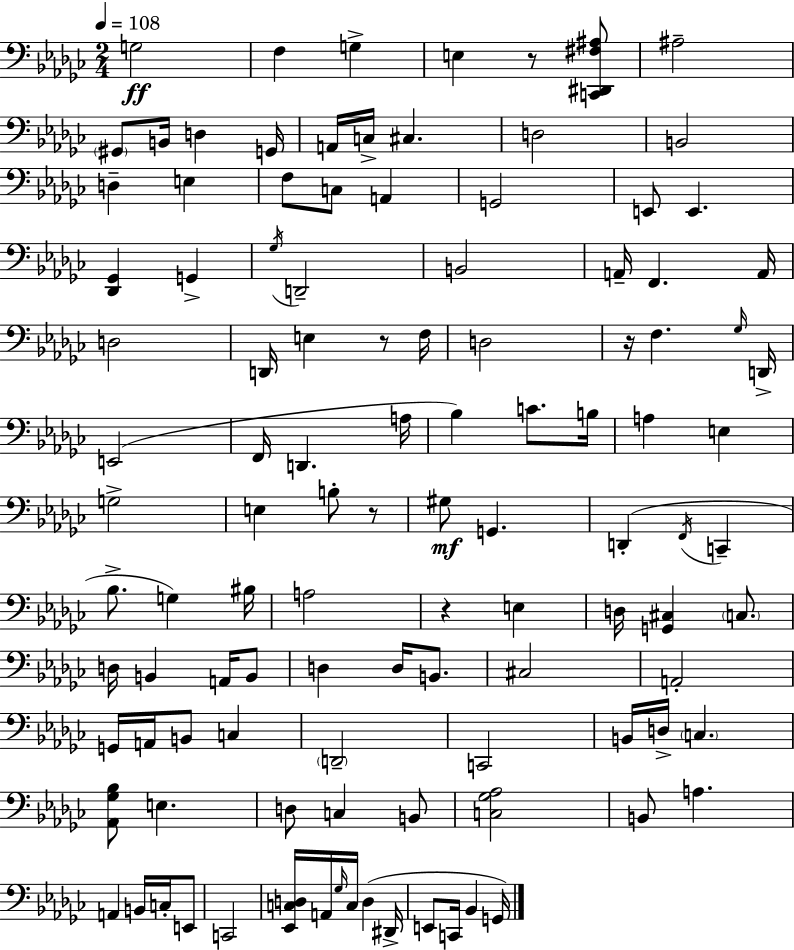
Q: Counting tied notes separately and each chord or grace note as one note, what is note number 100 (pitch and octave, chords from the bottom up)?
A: D3